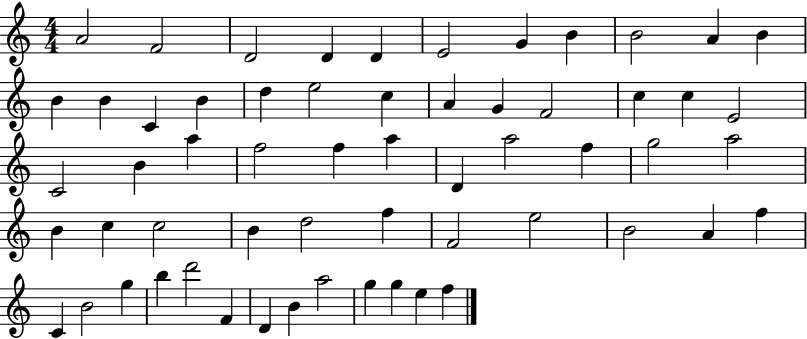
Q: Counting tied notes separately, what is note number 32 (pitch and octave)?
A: A5